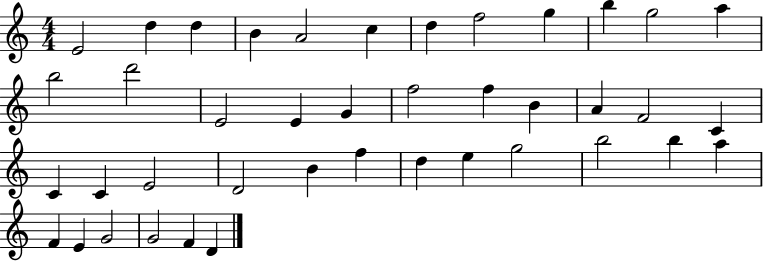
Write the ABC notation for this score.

X:1
T:
M:4/4
L:1/8
K:C
E4 d2 d2 | B2 A4 c2 | d2 f4 g2 | b2 g4 a2 |
b4 d'4 | E4 E2 G2 | f4 f2 B2 | A2 F4 C2 |
C2 C2 E4 | D4 B2 f2 | d2 e2 g4 | b4 b2 a2 |
F2 E2 G4 | G4 F2 D2 |]